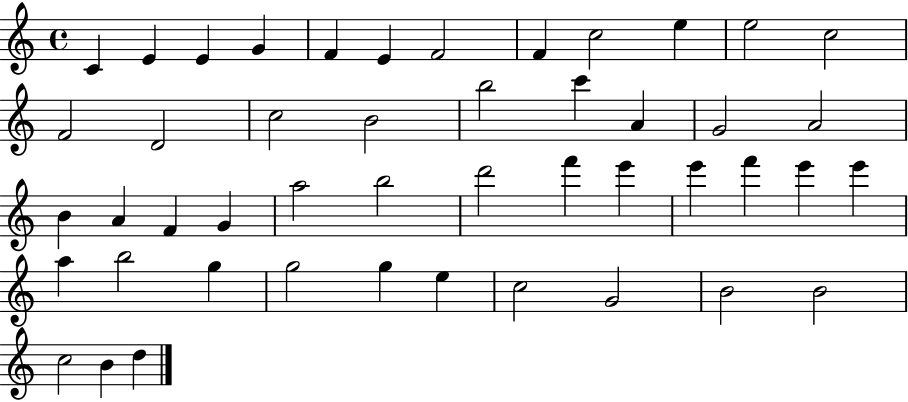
{
  \clef treble
  \time 4/4
  \defaultTimeSignature
  \key c \major
  c'4 e'4 e'4 g'4 | f'4 e'4 f'2 | f'4 c''2 e''4 | e''2 c''2 | \break f'2 d'2 | c''2 b'2 | b''2 c'''4 a'4 | g'2 a'2 | \break b'4 a'4 f'4 g'4 | a''2 b''2 | d'''2 f'''4 e'''4 | e'''4 f'''4 e'''4 e'''4 | \break a''4 b''2 g''4 | g''2 g''4 e''4 | c''2 g'2 | b'2 b'2 | \break c''2 b'4 d''4 | \bar "|."
}